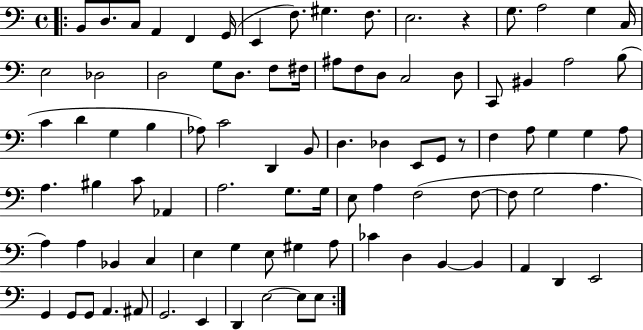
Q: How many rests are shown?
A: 2